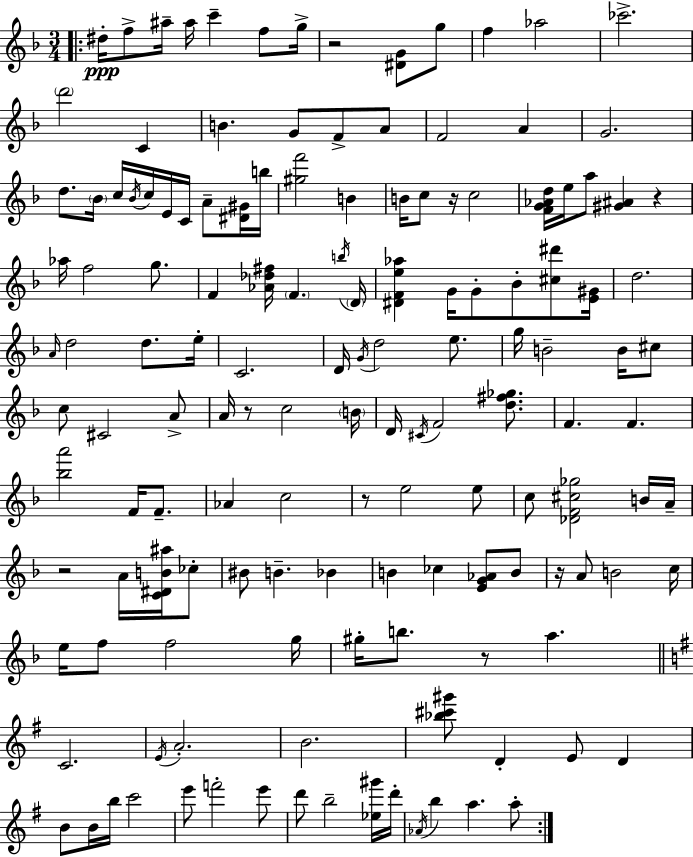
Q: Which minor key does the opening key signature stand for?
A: D minor